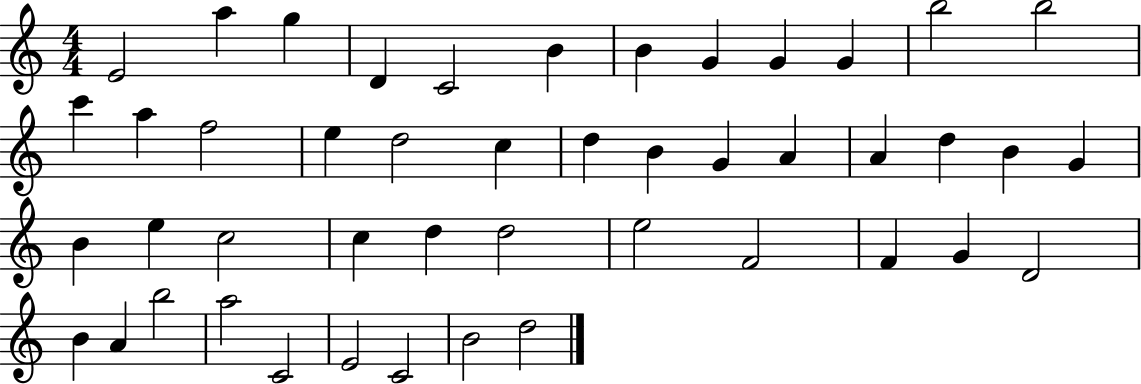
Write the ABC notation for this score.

X:1
T:
M:4/4
L:1/8
K:C
E4 a2 g2 | D2 C4 B2 | B2 G2 G2 G2 | b4 b4 |
c'2 a2 f4 | e2 d4 c2 | d2 B2 G2 A2 | A2 d2 B2 G2 |
B2 e2 c4 | c2 d2 d4 | e4 F4 | F2 G2 D4 |
B2 A2 b4 | a4 C4 | E4 C4 | B4 d4 |]